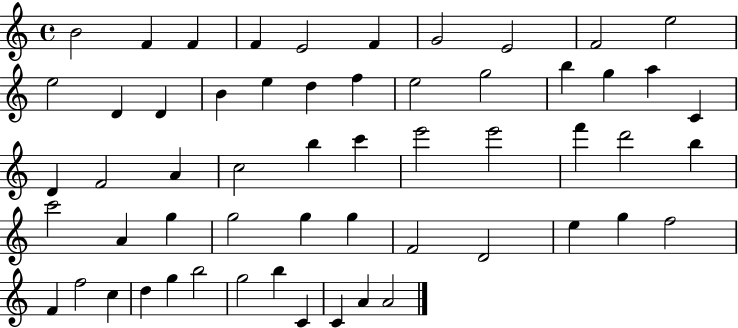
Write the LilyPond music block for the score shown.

{
  \clef treble
  \time 4/4
  \defaultTimeSignature
  \key c \major
  b'2 f'4 f'4 | f'4 e'2 f'4 | g'2 e'2 | f'2 e''2 | \break e''2 d'4 d'4 | b'4 e''4 d''4 f''4 | e''2 g''2 | b''4 g''4 a''4 c'4 | \break d'4 f'2 a'4 | c''2 b''4 c'''4 | e'''2 e'''2 | f'''4 d'''2 b''4 | \break c'''2 a'4 g''4 | g''2 g''4 g''4 | f'2 d'2 | e''4 g''4 f''2 | \break f'4 f''2 c''4 | d''4 g''4 b''2 | g''2 b''4 c'4 | c'4 a'4 a'2 | \break \bar "|."
}